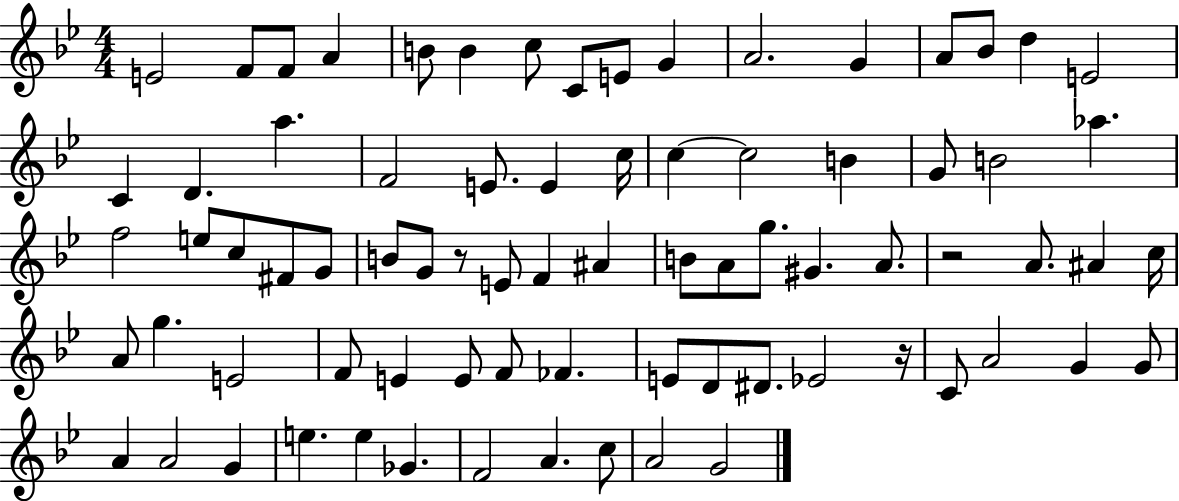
E4/h F4/e F4/e A4/q B4/e B4/q C5/e C4/e E4/e G4/q A4/h. G4/q A4/e Bb4/e D5/q E4/h C4/q D4/q. A5/q. F4/h E4/e. E4/q C5/s C5/q C5/h B4/q G4/e B4/h Ab5/q. F5/h E5/e C5/e F#4/e G4/e B4/e G4/e R/e E4/e F4/q A#4/q B4/e A4/e G5/e. G#4/q. A4/e. R/h A4/e. A#4/q C5/s A4/e G5/q. E4/h F4/e E4/q E4/e F4/e Fb4/q. E4/e D4/e D#4/e. Eb4/h R/s C4/e A4/h G4/q G4/e A4/q A4/h G4/q E5/q. E5/q Gb4/q. F4/h A4/q. C5/e A4/h G4/h